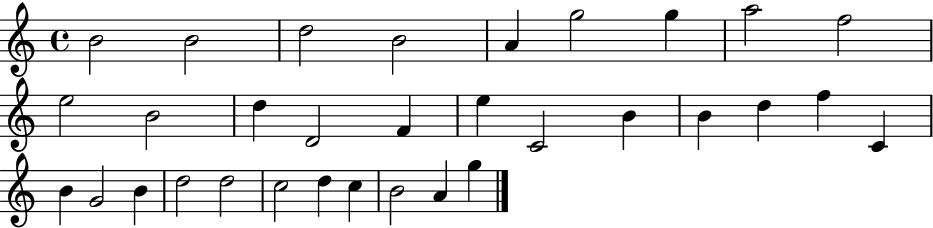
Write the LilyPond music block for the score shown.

{
  \clef treble
  \time 4/4
  \defaultTimeSignature
  \key c \major
  b'2 b'2 | d''2 b'2 | a'4 g''2 g''4 | a''2 f''2 | \break e''2 b'2 | d''4 d'2 f'4 | e''4 c'2 b'4 | b'4 d''4 f''4 c'4 | \break b'4 g'2 b'4 | d''2 d''2 | c''2 d''4 c''4 | b'2 a'4 g''4 | \break \bar "|."
}